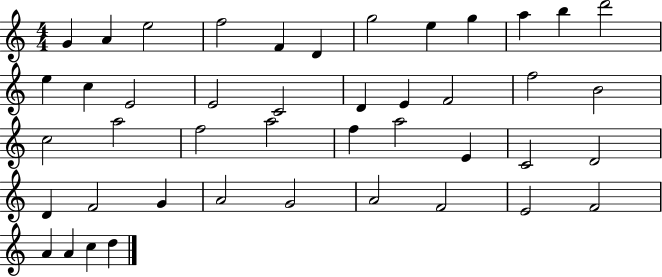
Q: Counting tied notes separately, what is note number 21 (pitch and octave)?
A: F5